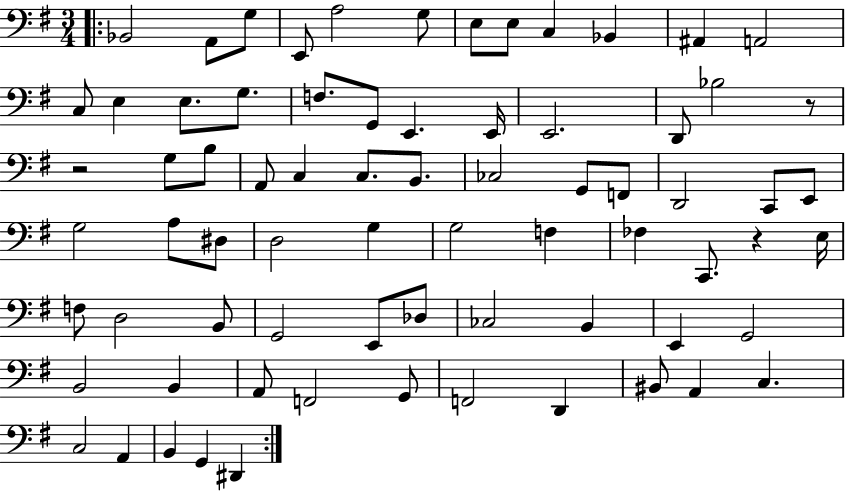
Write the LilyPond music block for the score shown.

{
  \clef bass
  \numericTimeSignature
  \time 3/4
  \key g \major
  \repeat volta 2 { \bar ".|:" bes,2 a,8 g8 | e,8 a2 g8 | e8 e8 c4 bes,4 | ais,4 a,2 | \break c8 e4 e8. g8. | f8. g,8 e,4. e,16 | e,2. | d,8 bes2 r8 | \break r2 g8 b8 | a,8 c4 c8. b,8. | ces2 g,8 f,8 | d,2 c,8 e,8 | \break g2 a8 dis8 | d2 g4 | g2 f4 | fes4 c,8. r4 e16 | \break f8 d2 b,8 | g,2 e,8 des8 | ces2 b,4 | e,4 g,2 | \break b,2 b,4 | a,8 f,2 g,8 | f,2 d,4 | bis,8 a,4 c4. | \break c2 a,4 | b,4 g,4 dis,4 | }
}